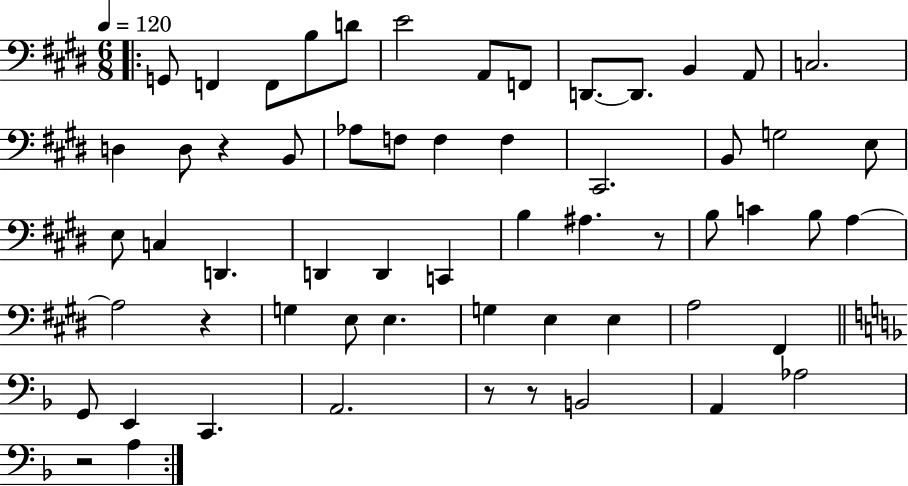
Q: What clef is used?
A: bass